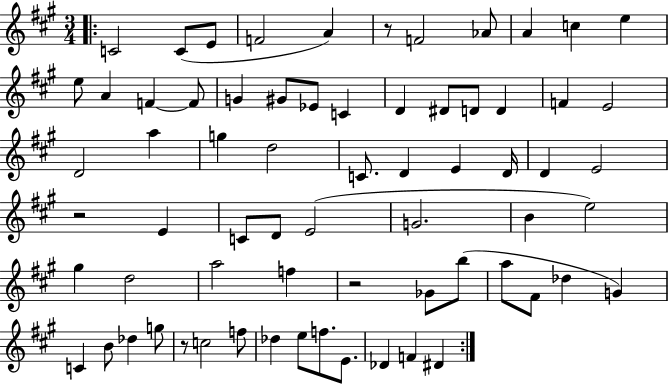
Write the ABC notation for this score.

X:1
T:
M:3/4
L:1/8
K:A
|: =C4 (=C E | =F4 A2) | z =F4 _A | A2 =c2 e2 |
e A2 =F2- =F | =G2 ^G _E =C2 | D2 ^D =D =D2 | =F2 E4 |
D4 a2 | =g2 d4 | =C3/2 D2 E2 D/2 | D2 E4 |
z4 E2 | =C D (E4 | =G6 | B2 e4) |
g2 d4 | a4 =f2 | z4 _G (b | a F _d2 =G2) |
=C2 B _d2 =g | z =c4 =f | _d2 e =f3/2 E3/2 | _D2 =F2 ^D2 :|